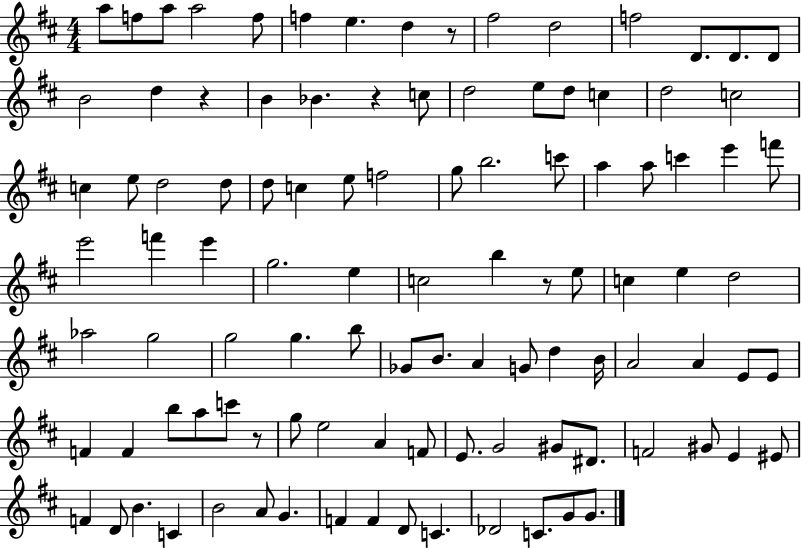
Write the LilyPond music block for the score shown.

{
  \clef treble
  \numericTimeSignature
  \time 4/4
  \key d \major
  a''8 f''8 a''8 a''2 f''8 | f''4 e''4. d''4 r8 | fis''2 d''2 | f''2 d'8. d'8. d'8 | \break b'2 d''4 r4 | b'4 bes'4. r4 c''8 | d''2 e''8 d''8 c''4 | d''2 c''2 | \break c''4 e''8 d''2 d''8 | d''8 c''4 e''8 f''2 | g''8 b''2. c'''8 | a''4 a''8 c'''4 e'''4 f'''8 | \break e'''2 f'''4 e'''4 | g''2. e''4 | c''2 b''4 r8 e''8 | c''4 e''4 d''2 | \break aes''2 g''2 | g''2 g''4. b''8 | ges'8 b'8. a'4 g'8 d''4 b'16 | a'2 a'4 e'8 e'8 | \break f'4 f'4 b''8 a''8 c'''8 r8 | g''8 e''2 a'4 f'8 | e'8. g'2 gis'8 dis'8. | f'2 gis'8 e'4 eis'8 | \break f'4 d'8 b'4. c'4 | b'2 a'8 g'4. | f'4 f'4 d'8 c'4. | des'2 c'8. g'8 g'8. | \break \bar "|."
}